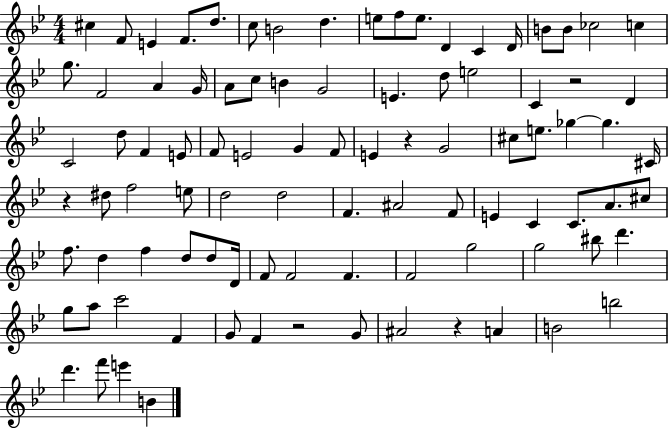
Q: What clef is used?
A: treble